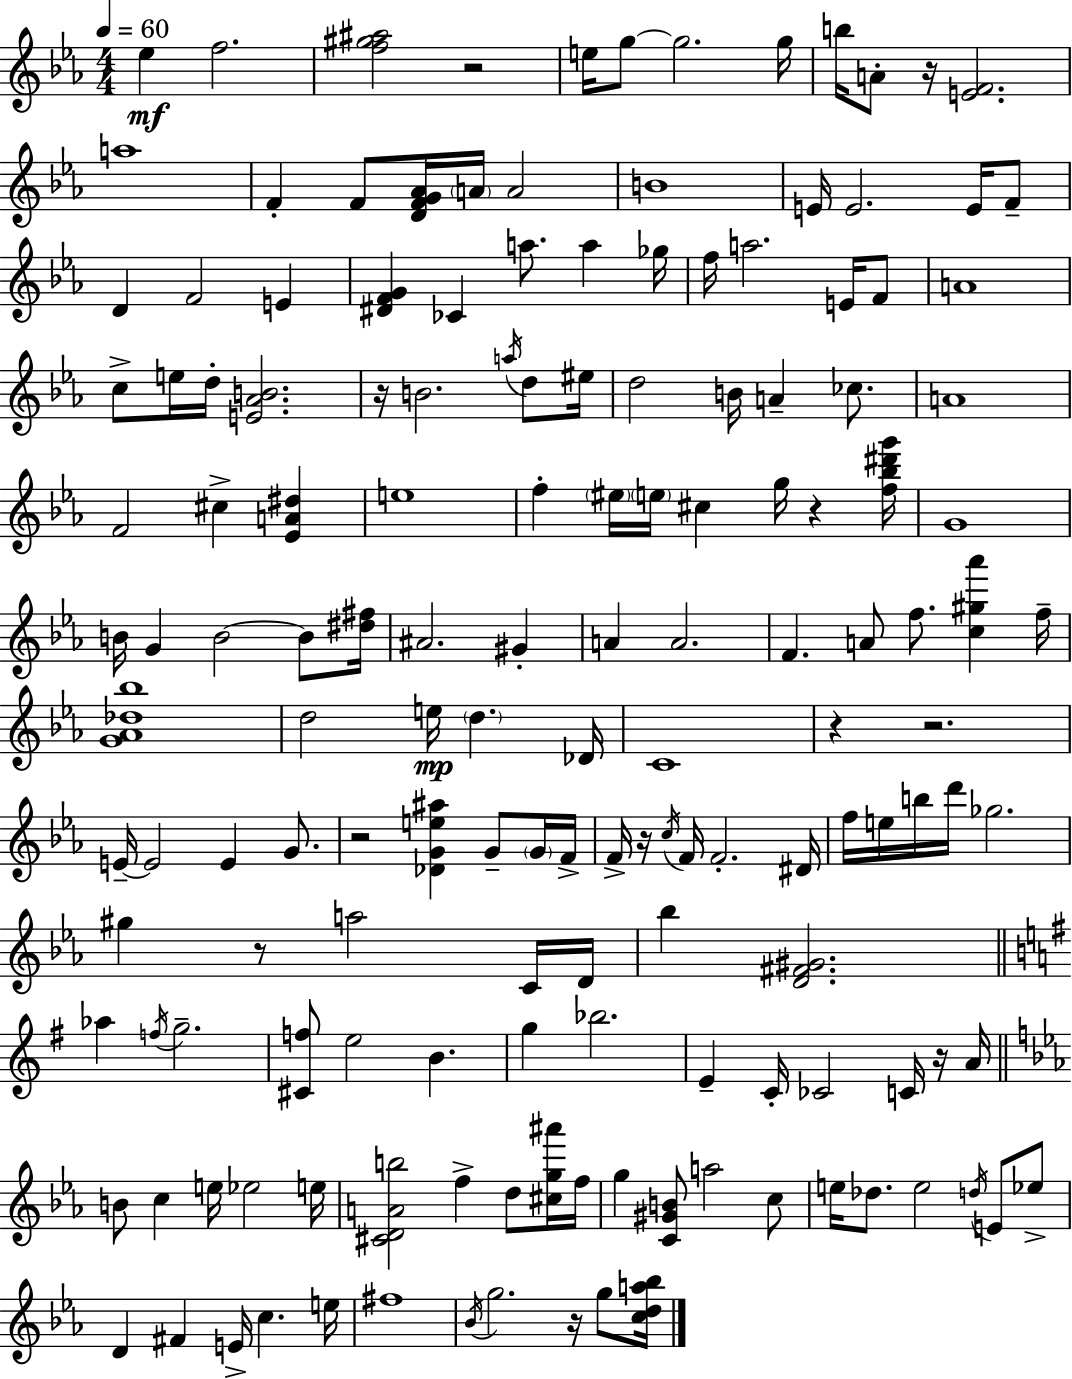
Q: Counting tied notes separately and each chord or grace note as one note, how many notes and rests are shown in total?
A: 156